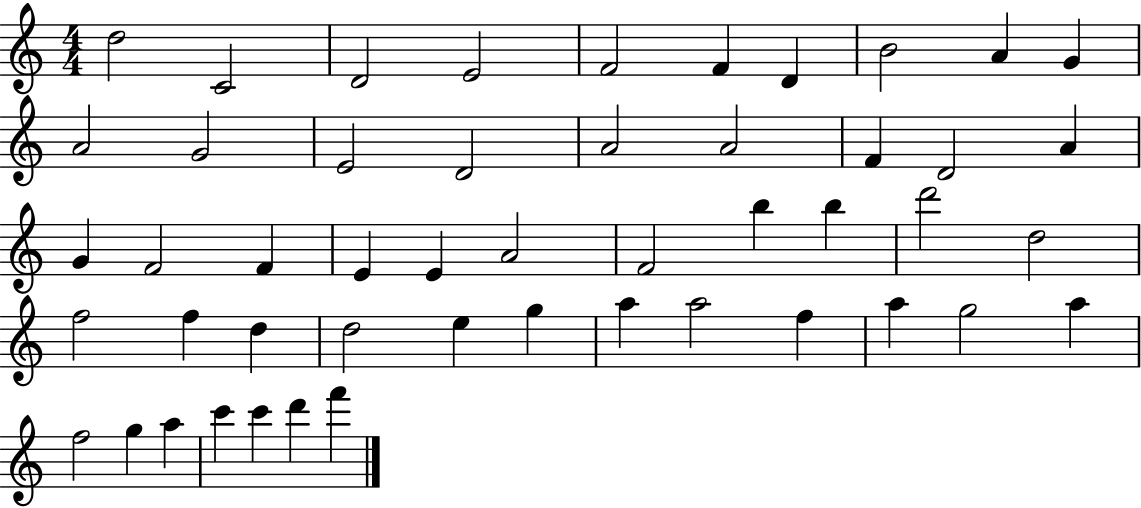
{
  \clef treble
  \numericTimeSignature
  \time 4/4
  \key c \major
  d''2 c'2 | d'2 e'2 | f'2 f'4 d'4 | b'2 a'4 g'4 | \break a'2 g'2 | e'2 d'2 | a'2 a'2 | f'4 d'2 a'4 | \break g'4 f'2 f'4 | e'4 e'4 a'2 | f'2 b''4 b''4 | d'''2 d''2 | \break f''2 f''4 d''4 | d''2 e''4 g''4 | a''4 a''2 f''4 | a''4 g''2 a''4 | \break f''2 g''4 a''4 | c'''4 c'''4 d'''4 f'''4 | \bar "|."
}